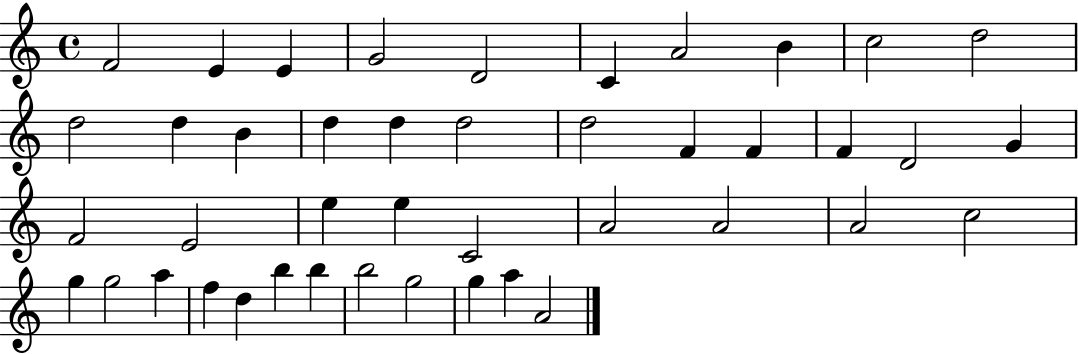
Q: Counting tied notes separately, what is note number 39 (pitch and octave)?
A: B5